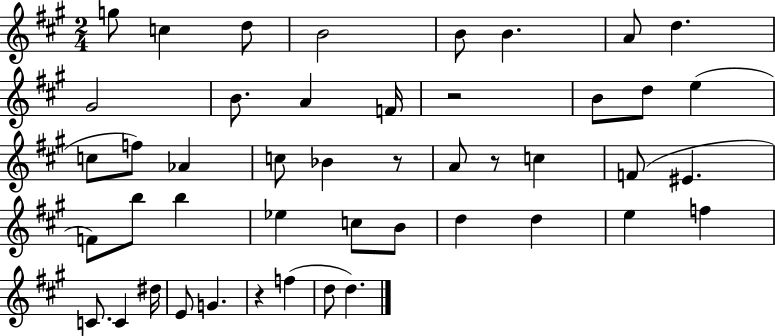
{
  \clef treble
  \numericTimeSignature
  \time 2/4
  \key a \major
  g''8 c''4 d''8 | b'2 | b'8 b'4. | a'8 d''4. | \break gis'2 | b'8. a'4 f'16 | r2 | b'8 d''8 e''4( | \break c''8 f''8) aes'4 | c''8 bes'4 r8 | a'8 r8 c''4 | f'8( eis'4. | \break f'8) b''8 b''4 | ees''4 c''8 b'8 | d''4 d''4 | e''4 f''4 | \break c'8. c'4 dis''16 | e'8 g'4. | r4 f''4( | d''8 d''4.) | \break \bar "|."
}